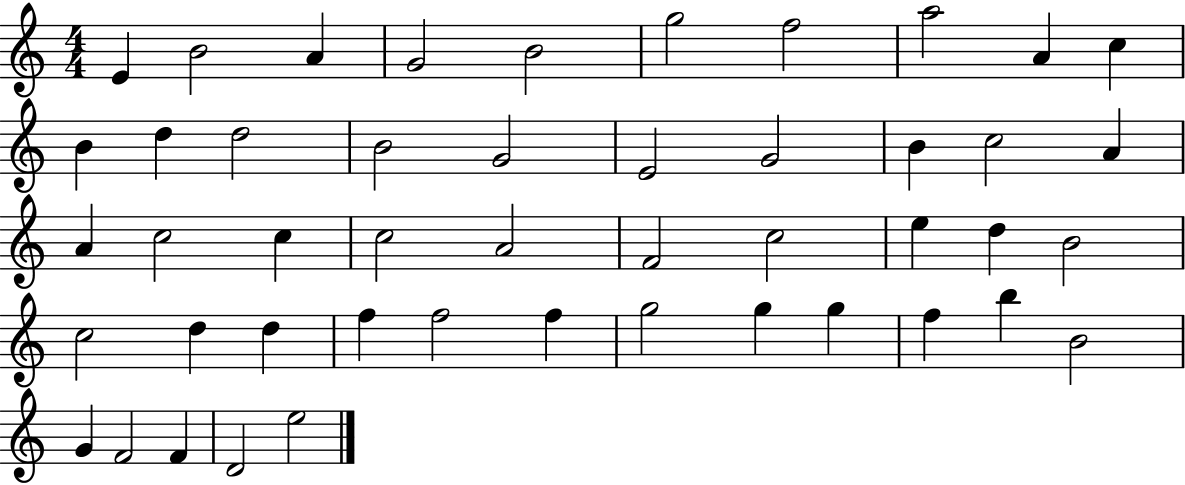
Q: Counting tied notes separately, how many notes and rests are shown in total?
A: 47